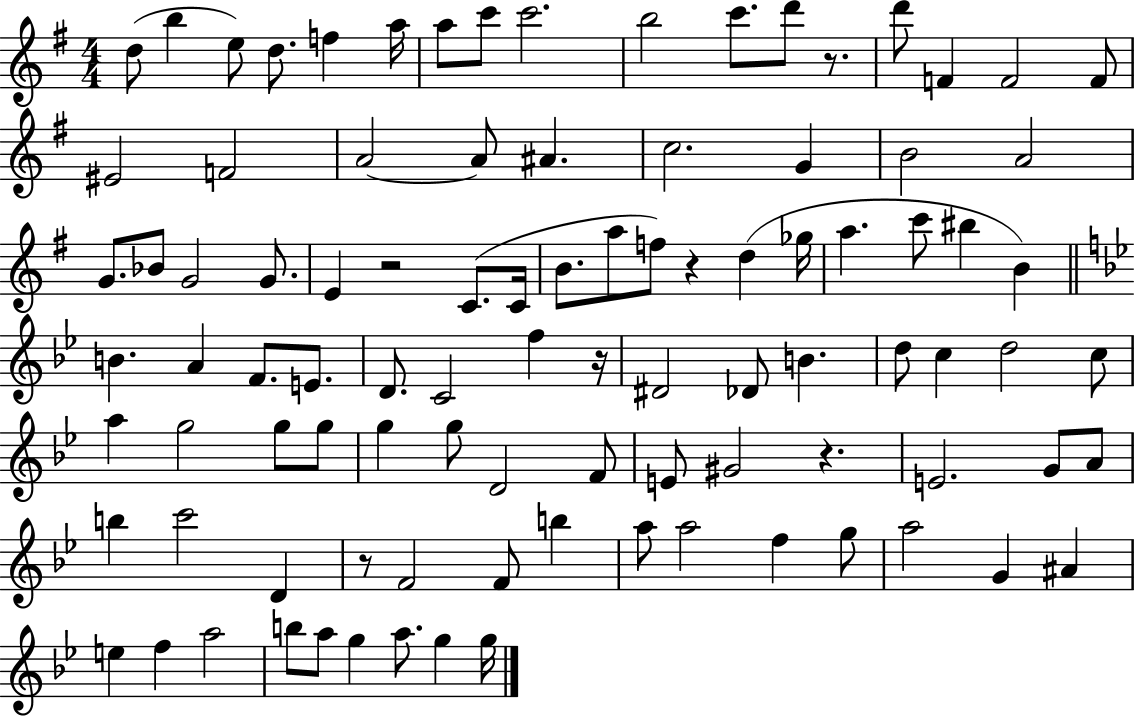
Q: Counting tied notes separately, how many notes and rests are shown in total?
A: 96